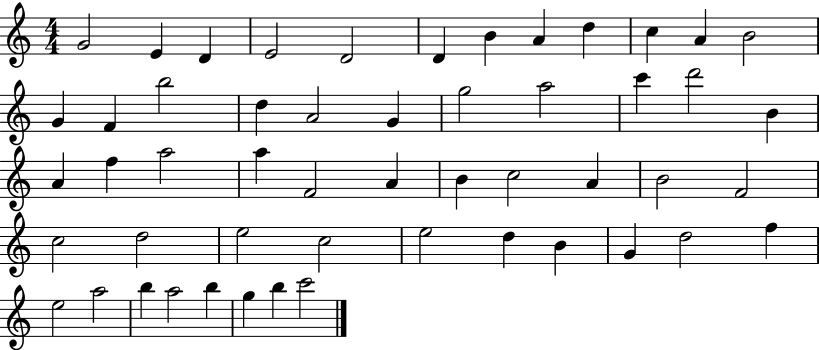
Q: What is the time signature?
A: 4/4